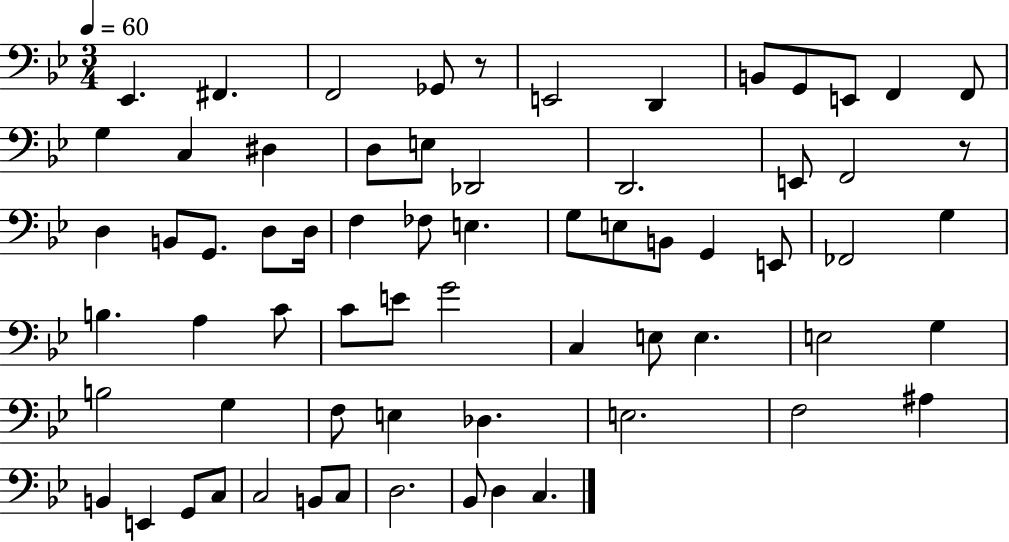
{
  \clef bass
  \numericTimeSignature
  \time 3/4
  \key bes \major
  \tempo 4 = 60
  ees,4. fis,4. | f,2 ges,8 r8 | e,2 d,4 | b,8 g,8 e,8 f,4 f,8 | \break g4 c4 dis4 | d8 e8 des,2 | d,2. | e,8 f,2 r8 | \break d4 b,8 g,8. d8 d16 | f4 fes8 e4. | g8 e8 b,8 g,4 e,8 | fes,2 g4 | \break b4. a4 c'8 | c'8 e'8 g'2 | c4 e8 e4. | e2 g4 | \break b2 g4 | f8 e4 des4. | e2. | f2 ais4 | \break b,4 e,4 g,8 c8 | c2 b,8 c8 | d2. | bes,8 d4 c4. | \break \bar "|."
}